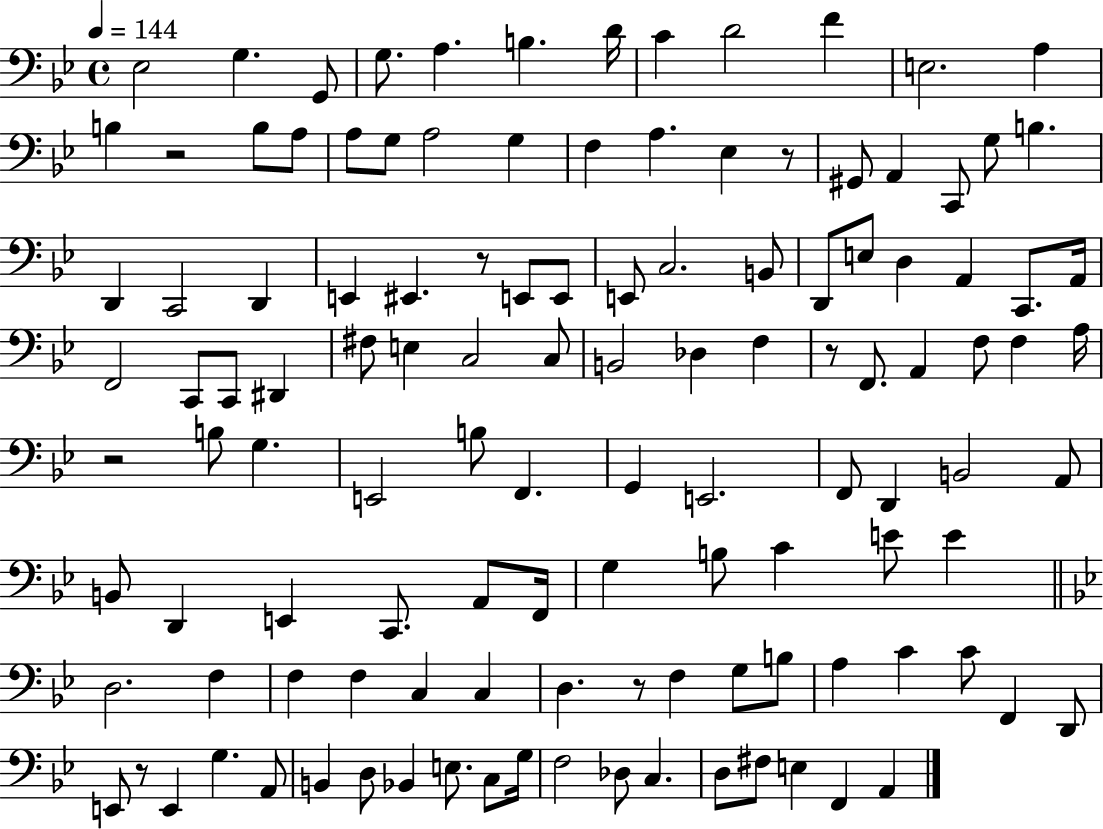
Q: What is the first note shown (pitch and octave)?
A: Eb3